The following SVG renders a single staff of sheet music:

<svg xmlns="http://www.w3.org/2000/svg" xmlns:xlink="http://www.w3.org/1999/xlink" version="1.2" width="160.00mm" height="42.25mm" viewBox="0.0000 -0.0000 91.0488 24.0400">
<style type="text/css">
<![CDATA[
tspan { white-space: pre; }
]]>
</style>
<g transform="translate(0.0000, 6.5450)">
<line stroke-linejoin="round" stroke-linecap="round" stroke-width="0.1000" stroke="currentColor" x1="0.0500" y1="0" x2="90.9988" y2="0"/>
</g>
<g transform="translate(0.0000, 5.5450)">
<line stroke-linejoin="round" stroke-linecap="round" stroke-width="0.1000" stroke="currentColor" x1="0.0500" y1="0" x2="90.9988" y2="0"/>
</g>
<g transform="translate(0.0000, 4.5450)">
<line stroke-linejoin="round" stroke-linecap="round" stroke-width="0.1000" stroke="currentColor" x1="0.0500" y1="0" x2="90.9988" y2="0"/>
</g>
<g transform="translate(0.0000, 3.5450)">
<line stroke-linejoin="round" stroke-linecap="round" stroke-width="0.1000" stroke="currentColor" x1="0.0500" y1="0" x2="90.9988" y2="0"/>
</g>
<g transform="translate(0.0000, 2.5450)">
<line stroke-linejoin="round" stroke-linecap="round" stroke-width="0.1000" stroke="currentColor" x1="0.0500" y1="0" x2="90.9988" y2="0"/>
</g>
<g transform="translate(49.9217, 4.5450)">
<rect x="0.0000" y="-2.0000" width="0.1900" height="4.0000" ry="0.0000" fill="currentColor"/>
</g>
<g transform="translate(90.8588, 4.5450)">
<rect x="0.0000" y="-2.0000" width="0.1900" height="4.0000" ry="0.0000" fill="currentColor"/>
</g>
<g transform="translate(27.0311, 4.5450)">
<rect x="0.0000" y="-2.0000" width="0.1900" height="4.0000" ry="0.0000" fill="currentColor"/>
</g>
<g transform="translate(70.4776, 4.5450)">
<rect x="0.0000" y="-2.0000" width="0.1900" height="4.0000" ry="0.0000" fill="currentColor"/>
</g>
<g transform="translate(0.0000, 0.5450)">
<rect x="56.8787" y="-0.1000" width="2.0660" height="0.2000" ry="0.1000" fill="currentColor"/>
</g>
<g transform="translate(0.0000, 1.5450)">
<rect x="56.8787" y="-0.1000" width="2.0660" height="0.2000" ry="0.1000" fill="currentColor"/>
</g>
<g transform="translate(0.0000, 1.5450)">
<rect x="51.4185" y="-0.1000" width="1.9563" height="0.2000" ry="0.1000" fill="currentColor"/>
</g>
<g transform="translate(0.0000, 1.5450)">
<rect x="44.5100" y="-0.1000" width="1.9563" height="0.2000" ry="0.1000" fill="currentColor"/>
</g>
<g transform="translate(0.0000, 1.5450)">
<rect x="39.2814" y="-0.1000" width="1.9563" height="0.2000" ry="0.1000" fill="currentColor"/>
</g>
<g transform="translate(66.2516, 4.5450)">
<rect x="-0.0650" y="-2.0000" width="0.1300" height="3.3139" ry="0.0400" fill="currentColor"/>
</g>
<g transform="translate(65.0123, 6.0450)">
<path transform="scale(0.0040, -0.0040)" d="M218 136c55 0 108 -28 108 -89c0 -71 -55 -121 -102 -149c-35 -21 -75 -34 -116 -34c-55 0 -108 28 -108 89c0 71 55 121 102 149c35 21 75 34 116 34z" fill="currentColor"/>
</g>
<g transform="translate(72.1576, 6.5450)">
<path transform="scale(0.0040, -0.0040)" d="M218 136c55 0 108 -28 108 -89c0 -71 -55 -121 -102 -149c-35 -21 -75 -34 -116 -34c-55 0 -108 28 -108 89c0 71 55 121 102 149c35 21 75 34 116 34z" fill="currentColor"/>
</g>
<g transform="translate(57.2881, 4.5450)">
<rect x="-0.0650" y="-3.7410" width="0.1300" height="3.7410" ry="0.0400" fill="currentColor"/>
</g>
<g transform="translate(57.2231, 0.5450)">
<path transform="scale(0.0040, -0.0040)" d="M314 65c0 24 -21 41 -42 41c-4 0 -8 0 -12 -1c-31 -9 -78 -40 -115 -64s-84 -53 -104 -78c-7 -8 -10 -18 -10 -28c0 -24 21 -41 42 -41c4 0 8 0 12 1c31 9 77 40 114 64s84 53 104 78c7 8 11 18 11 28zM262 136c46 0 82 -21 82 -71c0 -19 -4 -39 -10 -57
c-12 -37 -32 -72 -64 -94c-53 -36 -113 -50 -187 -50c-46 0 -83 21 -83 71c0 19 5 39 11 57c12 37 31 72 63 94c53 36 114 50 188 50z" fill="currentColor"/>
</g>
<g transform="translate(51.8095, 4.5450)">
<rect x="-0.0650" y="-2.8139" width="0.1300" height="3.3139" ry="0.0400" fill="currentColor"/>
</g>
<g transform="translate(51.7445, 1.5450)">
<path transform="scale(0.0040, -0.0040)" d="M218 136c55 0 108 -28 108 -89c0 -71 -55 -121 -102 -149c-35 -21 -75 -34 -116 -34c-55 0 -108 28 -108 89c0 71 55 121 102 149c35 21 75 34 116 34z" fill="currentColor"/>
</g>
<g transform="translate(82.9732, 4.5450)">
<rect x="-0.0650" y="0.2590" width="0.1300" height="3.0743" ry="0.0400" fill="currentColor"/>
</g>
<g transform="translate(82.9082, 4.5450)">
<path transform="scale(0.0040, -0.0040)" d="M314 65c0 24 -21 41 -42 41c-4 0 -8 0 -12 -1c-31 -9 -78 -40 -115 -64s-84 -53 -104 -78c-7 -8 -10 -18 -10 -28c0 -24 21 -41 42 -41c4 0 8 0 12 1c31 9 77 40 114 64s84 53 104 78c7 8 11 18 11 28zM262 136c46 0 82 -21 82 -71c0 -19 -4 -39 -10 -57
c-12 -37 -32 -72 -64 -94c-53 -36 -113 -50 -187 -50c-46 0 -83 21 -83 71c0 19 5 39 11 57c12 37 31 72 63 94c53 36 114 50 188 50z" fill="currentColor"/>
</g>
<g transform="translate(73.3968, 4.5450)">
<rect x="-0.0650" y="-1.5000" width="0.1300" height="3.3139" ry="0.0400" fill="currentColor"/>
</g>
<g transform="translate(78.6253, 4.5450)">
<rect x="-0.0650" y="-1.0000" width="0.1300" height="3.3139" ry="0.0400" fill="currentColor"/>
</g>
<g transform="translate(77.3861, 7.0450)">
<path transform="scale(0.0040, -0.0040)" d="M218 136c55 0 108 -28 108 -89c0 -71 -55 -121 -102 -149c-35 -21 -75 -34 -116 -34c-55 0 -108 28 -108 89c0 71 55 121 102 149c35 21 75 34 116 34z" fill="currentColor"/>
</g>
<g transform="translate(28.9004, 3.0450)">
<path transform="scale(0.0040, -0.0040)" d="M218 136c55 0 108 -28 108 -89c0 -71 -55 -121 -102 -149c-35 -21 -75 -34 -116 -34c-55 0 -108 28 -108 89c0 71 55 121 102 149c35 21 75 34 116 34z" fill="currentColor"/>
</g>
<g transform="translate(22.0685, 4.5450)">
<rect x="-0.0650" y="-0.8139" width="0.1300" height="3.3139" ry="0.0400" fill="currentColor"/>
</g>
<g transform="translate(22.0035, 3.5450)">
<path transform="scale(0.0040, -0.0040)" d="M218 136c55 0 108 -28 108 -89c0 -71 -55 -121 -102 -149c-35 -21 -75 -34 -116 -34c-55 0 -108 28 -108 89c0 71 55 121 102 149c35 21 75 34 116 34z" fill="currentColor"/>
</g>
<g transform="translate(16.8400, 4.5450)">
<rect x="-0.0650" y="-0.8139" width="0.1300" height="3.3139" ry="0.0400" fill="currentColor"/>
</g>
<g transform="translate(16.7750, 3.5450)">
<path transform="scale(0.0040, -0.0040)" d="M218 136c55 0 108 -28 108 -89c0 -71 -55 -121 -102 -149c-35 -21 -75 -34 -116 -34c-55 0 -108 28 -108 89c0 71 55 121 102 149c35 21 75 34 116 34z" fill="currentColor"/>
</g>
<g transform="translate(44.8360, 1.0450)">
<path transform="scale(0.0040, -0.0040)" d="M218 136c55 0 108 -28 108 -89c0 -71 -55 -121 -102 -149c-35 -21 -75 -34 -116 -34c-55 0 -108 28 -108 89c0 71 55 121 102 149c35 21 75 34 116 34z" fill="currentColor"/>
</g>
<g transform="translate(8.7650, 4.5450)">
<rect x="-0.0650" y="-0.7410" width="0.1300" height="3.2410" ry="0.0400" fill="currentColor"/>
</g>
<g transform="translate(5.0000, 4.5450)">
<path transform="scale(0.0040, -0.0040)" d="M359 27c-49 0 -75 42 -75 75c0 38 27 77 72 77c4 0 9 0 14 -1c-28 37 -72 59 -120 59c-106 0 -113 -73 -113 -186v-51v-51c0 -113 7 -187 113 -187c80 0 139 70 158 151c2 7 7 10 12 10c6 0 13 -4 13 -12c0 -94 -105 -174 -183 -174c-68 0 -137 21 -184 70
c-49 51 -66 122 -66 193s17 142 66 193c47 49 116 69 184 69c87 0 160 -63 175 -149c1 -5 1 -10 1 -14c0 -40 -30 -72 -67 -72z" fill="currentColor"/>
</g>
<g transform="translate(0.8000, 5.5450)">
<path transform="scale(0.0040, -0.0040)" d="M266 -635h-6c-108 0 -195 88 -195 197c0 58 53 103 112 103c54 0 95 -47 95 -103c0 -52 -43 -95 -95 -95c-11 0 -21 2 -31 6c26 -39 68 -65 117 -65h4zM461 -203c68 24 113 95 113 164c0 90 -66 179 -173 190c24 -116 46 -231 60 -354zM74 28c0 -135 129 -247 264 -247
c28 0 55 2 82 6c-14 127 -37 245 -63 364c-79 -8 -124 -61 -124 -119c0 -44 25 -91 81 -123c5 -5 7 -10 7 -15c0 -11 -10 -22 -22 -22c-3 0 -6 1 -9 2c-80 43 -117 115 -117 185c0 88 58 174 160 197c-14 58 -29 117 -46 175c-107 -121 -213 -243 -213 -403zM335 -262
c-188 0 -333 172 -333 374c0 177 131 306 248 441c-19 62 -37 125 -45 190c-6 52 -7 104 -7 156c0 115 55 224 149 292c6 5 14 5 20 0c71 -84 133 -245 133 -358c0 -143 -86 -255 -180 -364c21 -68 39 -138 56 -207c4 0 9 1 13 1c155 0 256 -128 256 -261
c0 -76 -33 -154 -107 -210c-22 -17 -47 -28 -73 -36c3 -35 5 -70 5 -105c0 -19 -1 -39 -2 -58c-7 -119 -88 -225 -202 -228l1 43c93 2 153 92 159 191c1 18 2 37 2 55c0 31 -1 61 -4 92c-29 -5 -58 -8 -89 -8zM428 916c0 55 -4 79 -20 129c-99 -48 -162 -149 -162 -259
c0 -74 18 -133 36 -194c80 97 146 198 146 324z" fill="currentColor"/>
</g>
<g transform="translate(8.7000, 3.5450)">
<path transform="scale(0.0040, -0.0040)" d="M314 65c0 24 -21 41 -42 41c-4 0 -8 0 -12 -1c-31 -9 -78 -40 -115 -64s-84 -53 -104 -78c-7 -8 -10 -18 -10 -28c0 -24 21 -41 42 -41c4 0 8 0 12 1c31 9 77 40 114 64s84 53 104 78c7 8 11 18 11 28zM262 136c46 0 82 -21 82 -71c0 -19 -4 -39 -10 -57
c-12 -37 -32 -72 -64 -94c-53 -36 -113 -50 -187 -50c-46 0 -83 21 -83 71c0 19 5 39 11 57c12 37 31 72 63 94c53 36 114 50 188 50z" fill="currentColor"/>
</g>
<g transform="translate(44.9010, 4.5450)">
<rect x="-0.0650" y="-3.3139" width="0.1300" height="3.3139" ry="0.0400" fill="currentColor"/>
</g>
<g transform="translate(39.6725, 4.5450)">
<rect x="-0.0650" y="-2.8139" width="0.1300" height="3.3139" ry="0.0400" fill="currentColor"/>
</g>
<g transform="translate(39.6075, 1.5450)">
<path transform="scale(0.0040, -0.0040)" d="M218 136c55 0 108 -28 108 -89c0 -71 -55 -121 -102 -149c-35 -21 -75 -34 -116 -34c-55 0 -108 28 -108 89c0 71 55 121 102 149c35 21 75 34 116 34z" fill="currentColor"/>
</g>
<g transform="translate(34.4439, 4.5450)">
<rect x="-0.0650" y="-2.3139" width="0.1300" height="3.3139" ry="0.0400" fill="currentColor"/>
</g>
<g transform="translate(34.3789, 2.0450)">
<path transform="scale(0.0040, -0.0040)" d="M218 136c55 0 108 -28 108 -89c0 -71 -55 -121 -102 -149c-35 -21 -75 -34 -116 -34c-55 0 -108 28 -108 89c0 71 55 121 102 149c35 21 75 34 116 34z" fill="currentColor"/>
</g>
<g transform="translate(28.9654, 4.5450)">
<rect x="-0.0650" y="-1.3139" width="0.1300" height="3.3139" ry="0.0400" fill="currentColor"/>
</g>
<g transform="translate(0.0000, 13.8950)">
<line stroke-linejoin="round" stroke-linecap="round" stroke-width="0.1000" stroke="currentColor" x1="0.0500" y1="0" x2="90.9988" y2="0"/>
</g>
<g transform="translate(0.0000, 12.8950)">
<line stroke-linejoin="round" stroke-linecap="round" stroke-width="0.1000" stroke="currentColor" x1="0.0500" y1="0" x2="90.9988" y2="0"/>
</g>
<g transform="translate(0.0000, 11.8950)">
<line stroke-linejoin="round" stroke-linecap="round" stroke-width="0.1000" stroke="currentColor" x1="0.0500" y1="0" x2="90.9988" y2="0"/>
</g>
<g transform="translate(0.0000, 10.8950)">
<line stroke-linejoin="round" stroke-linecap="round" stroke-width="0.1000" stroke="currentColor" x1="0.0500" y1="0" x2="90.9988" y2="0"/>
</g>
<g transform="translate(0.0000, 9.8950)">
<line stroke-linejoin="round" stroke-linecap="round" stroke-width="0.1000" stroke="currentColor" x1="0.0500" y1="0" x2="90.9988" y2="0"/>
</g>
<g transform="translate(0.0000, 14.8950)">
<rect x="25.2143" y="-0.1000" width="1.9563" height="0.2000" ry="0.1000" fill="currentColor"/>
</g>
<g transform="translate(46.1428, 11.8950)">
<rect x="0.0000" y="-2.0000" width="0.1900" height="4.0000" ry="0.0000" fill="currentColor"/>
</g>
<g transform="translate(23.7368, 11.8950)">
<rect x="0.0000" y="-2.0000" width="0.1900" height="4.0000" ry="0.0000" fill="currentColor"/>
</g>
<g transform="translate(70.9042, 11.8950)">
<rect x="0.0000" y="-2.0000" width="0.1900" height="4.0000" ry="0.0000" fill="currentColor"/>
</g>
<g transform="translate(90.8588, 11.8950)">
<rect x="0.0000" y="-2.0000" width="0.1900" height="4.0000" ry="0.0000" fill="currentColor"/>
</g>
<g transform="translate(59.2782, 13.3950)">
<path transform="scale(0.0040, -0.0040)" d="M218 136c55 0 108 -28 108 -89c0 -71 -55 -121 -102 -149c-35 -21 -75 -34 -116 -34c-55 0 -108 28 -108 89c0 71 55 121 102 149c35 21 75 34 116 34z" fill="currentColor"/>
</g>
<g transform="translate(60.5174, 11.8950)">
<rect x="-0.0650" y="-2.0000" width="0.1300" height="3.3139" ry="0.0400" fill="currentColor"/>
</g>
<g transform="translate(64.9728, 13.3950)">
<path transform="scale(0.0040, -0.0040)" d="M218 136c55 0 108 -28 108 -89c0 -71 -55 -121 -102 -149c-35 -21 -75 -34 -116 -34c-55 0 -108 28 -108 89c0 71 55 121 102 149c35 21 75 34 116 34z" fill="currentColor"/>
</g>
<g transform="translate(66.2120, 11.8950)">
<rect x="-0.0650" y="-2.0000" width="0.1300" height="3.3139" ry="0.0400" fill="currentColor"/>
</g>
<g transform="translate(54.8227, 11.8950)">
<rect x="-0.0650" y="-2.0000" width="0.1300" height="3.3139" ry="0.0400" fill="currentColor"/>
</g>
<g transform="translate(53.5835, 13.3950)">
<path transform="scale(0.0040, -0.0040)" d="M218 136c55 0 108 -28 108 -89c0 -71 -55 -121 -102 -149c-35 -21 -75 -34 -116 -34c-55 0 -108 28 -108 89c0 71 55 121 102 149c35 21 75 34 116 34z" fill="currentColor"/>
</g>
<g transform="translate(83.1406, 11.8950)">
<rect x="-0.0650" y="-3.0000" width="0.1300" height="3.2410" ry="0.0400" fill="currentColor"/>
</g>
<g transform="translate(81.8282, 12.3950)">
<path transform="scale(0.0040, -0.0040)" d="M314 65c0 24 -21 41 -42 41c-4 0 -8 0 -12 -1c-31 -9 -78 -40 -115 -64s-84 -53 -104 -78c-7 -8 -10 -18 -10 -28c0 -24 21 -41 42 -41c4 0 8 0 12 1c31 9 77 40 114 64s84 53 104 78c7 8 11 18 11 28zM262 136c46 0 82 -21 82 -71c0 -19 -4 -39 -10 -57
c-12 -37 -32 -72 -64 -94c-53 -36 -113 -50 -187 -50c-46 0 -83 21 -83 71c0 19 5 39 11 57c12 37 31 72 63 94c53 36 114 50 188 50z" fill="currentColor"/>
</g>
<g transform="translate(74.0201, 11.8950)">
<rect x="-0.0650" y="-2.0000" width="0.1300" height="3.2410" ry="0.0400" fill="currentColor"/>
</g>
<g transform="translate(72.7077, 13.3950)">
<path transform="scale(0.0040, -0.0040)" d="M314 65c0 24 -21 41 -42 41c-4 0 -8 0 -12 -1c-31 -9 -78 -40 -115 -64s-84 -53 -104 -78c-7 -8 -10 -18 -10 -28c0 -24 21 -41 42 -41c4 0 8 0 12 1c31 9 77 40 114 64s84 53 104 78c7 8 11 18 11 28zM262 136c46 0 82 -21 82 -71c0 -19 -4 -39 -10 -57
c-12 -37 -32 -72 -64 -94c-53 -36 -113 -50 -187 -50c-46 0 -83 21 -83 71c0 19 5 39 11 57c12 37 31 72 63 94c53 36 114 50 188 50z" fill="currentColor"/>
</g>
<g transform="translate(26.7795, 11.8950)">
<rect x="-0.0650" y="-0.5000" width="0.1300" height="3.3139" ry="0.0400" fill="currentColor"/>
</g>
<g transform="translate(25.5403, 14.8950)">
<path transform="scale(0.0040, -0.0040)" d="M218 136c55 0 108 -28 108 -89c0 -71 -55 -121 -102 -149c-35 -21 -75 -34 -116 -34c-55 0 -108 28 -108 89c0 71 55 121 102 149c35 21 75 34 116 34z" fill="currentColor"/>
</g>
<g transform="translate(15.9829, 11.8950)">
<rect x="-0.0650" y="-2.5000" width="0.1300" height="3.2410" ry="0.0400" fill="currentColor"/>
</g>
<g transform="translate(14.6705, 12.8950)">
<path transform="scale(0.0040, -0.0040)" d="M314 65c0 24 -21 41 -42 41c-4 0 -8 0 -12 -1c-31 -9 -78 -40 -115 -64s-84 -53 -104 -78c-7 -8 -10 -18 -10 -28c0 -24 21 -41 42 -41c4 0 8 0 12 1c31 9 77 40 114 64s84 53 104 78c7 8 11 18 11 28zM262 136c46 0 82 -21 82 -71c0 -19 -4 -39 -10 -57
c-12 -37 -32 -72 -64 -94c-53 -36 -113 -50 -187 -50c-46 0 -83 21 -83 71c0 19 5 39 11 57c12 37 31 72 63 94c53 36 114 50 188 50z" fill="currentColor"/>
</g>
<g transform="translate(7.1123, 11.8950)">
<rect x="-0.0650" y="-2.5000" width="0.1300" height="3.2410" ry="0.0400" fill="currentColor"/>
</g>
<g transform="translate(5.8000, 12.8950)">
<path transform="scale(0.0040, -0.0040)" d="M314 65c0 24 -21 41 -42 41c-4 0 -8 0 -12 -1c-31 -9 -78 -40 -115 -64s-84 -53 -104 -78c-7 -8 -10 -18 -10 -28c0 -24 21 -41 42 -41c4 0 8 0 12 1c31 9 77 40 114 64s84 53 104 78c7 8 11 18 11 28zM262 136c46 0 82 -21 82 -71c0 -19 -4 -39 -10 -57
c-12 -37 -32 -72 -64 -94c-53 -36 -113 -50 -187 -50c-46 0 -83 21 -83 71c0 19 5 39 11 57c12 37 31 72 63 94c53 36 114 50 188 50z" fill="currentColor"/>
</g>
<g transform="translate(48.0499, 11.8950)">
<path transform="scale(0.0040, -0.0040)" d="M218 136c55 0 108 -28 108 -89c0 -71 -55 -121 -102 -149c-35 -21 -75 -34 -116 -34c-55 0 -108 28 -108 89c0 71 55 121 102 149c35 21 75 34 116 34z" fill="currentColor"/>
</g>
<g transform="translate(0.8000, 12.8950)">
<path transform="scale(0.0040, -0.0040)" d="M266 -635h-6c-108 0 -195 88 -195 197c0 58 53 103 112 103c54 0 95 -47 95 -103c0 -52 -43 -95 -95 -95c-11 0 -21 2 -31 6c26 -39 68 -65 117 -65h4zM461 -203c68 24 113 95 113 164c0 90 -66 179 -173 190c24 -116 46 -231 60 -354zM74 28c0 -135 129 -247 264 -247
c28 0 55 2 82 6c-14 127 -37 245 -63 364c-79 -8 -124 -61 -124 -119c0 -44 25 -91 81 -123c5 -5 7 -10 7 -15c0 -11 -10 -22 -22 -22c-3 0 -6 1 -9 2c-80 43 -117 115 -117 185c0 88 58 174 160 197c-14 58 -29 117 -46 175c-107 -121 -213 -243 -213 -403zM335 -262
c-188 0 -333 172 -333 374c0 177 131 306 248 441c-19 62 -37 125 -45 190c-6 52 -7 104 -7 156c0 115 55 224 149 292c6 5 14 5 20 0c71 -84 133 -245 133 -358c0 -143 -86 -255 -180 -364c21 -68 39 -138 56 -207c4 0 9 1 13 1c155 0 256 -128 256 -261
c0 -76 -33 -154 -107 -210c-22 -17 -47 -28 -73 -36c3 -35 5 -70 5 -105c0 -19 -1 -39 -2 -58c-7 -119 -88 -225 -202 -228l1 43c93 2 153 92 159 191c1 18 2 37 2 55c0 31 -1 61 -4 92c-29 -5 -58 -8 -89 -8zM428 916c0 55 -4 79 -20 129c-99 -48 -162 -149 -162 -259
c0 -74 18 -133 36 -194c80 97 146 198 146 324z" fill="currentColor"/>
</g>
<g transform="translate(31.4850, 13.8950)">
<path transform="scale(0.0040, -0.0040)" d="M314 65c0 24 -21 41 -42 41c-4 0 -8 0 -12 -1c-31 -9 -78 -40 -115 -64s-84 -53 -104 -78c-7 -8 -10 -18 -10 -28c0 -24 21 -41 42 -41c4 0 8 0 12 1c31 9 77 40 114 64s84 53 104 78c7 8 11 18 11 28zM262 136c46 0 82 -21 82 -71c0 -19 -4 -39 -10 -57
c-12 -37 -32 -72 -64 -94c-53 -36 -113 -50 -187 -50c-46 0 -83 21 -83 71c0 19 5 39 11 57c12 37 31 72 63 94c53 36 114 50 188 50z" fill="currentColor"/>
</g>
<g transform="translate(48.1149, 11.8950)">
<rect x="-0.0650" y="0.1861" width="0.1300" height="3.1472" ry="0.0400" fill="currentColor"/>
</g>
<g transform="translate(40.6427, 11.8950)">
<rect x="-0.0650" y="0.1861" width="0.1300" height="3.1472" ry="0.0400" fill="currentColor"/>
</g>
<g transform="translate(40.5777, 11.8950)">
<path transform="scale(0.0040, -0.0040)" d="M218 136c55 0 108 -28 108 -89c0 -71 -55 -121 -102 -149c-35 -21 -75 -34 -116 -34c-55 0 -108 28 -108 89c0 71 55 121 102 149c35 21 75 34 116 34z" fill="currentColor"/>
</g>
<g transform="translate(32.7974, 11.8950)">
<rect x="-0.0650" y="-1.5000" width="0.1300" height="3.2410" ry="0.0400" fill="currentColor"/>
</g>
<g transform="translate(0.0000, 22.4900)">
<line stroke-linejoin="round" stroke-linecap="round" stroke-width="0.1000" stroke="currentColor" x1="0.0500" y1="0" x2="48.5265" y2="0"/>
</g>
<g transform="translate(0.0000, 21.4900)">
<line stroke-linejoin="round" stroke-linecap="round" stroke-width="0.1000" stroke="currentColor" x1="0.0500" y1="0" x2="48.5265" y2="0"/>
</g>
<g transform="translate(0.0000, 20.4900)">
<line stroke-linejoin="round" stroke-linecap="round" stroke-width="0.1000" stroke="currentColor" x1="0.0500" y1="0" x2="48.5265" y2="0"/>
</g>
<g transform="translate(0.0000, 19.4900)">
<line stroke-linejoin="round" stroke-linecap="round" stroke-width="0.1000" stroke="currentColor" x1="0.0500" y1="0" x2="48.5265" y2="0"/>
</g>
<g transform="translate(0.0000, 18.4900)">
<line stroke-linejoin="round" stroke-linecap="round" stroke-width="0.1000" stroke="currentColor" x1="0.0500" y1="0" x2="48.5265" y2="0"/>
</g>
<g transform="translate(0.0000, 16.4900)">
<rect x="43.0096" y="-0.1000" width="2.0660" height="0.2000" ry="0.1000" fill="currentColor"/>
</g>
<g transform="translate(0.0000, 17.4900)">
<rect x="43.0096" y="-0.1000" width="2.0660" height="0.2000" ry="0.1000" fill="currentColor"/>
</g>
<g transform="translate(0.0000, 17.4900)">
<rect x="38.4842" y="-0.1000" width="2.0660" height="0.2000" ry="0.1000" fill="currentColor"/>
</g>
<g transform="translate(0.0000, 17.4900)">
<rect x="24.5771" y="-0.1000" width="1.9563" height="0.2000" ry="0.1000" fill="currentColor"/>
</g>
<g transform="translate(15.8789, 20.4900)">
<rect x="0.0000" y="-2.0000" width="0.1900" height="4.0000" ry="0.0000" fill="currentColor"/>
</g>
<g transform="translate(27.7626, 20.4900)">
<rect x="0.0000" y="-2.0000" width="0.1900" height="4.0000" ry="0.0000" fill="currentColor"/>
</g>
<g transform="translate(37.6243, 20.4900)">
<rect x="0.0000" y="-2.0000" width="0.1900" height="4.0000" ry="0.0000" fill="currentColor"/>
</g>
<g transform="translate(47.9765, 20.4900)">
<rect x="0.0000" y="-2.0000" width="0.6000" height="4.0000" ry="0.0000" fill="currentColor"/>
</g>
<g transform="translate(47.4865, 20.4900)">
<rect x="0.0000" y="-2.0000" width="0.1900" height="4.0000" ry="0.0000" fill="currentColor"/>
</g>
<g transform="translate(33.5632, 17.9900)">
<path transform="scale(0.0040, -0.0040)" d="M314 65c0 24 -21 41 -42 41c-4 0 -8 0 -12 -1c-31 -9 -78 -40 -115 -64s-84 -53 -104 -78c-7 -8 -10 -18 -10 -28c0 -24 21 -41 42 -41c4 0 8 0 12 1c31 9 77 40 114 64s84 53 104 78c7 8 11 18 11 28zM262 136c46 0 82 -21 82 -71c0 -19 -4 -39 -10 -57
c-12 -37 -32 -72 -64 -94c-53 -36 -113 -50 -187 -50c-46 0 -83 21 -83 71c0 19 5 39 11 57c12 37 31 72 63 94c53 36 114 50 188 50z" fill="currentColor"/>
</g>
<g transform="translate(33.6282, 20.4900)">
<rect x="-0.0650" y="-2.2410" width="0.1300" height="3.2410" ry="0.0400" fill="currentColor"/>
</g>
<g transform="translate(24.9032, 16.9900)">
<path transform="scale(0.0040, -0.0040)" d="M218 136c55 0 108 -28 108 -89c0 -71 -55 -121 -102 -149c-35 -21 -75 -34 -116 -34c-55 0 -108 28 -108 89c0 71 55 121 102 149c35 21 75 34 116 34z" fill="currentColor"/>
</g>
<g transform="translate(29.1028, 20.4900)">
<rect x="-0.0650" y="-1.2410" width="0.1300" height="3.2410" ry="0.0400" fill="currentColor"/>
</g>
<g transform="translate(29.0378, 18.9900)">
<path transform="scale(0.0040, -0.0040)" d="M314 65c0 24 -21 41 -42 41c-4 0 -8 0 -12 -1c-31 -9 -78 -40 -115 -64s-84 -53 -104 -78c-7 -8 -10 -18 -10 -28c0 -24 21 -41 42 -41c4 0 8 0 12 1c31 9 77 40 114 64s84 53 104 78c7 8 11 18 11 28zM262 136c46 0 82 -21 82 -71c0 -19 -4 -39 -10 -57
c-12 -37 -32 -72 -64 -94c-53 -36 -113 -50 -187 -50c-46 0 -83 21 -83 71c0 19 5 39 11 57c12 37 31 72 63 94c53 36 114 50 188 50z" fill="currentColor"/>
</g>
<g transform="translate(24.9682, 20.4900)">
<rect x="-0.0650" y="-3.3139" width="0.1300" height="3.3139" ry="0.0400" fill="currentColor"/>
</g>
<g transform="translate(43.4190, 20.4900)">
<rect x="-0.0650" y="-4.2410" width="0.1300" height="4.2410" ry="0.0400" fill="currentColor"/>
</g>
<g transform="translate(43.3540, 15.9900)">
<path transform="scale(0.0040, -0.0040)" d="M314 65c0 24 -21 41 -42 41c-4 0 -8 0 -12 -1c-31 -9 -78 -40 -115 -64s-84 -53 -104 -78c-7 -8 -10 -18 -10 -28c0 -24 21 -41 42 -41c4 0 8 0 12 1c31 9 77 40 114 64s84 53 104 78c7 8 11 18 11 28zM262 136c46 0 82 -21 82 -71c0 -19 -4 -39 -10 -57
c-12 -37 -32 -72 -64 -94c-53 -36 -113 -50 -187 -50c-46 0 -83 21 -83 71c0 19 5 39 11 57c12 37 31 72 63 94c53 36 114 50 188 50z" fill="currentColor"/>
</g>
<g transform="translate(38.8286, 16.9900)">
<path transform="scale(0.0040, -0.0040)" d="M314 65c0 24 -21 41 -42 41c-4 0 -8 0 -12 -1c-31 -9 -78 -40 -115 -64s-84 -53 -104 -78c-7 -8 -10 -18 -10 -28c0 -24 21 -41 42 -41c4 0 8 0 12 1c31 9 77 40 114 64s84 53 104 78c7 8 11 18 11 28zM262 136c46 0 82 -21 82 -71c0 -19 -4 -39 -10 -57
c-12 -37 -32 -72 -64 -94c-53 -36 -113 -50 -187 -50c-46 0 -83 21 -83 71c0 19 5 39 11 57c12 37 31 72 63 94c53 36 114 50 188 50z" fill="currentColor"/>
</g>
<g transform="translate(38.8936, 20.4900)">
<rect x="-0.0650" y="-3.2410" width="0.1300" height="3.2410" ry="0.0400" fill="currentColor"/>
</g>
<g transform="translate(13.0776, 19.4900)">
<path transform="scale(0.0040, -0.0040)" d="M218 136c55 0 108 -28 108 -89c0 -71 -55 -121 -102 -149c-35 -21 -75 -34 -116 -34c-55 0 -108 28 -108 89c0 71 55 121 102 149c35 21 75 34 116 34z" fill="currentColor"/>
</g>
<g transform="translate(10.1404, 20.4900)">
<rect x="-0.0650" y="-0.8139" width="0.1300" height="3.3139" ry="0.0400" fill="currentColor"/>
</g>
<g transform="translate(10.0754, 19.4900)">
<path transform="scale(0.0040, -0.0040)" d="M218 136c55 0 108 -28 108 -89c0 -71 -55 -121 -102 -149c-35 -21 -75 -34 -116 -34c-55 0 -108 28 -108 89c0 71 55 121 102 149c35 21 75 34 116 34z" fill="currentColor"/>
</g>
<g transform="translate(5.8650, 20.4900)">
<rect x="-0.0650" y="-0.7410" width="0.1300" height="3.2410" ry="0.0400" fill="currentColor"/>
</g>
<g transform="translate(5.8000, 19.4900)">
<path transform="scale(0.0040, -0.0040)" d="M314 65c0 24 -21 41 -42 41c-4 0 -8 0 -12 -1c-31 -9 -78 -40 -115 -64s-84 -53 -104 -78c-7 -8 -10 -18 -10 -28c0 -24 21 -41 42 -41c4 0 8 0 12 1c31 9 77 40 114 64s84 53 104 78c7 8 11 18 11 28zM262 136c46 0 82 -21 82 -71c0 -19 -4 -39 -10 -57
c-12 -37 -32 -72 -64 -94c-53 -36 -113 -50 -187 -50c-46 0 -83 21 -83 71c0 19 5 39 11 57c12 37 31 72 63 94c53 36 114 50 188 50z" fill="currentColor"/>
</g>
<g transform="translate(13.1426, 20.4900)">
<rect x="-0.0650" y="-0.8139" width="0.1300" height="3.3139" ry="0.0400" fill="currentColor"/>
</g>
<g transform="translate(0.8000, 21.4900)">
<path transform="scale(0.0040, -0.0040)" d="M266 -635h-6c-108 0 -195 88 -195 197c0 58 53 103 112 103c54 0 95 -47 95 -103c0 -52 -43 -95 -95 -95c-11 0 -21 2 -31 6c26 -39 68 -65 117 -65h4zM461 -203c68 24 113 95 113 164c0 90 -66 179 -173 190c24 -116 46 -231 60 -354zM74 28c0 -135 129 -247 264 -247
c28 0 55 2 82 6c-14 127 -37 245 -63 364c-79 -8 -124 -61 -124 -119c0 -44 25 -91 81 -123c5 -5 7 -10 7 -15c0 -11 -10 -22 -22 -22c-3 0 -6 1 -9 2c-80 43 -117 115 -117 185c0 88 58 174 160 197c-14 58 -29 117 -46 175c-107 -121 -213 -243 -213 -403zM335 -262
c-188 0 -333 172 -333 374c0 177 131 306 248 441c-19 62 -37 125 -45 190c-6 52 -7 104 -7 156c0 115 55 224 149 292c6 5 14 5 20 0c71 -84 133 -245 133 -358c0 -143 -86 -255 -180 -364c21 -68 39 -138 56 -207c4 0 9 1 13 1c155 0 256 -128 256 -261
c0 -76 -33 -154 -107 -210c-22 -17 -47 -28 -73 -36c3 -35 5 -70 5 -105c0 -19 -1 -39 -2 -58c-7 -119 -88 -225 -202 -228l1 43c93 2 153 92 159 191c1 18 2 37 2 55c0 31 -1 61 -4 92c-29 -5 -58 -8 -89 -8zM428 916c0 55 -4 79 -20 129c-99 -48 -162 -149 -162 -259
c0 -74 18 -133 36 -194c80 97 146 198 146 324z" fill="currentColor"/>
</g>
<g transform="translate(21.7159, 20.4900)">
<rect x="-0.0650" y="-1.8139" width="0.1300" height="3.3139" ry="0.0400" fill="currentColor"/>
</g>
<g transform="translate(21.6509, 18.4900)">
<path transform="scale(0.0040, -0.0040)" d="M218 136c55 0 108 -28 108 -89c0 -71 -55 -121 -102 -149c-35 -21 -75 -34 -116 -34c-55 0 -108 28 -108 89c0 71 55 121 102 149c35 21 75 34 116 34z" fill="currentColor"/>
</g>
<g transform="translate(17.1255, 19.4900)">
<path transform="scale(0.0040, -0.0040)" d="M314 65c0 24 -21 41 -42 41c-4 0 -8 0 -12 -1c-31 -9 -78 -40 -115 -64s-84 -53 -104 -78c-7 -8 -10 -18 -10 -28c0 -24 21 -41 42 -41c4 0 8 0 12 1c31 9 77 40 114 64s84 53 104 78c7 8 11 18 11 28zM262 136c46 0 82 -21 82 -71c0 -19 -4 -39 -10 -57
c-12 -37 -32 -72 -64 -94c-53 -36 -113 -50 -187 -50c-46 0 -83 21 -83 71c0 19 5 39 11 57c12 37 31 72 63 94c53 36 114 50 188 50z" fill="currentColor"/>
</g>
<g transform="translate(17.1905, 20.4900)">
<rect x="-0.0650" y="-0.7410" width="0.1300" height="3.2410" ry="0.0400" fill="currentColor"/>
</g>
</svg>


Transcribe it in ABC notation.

X:1
T:
M:C
L:1/8
K:C
d4 d2 d2 | e2 g2 a2 b2 | a2 c'4 F2 | E2 D2 B4 |
G4 G4 | C2 E4 B2 | B2 F2 F2 F2 | F4 A4 |
d4 d2 d2 | d4 f2 b2 | e4 g4 | b4 d'4 |]